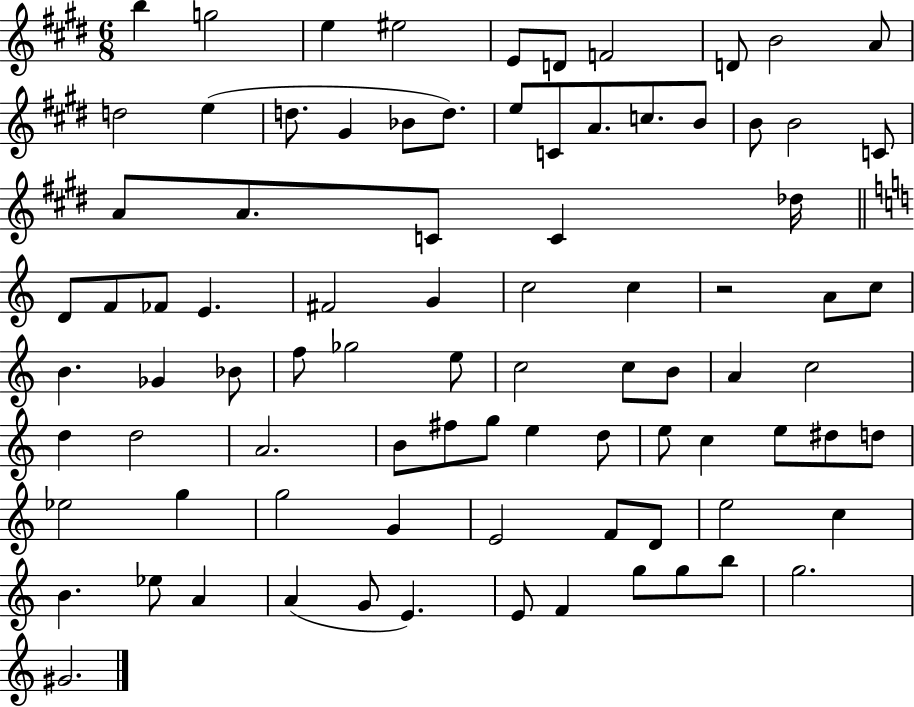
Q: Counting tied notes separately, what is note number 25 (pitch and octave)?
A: A4